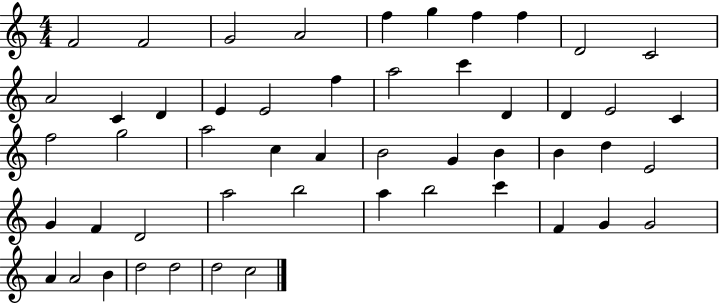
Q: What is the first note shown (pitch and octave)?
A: F4